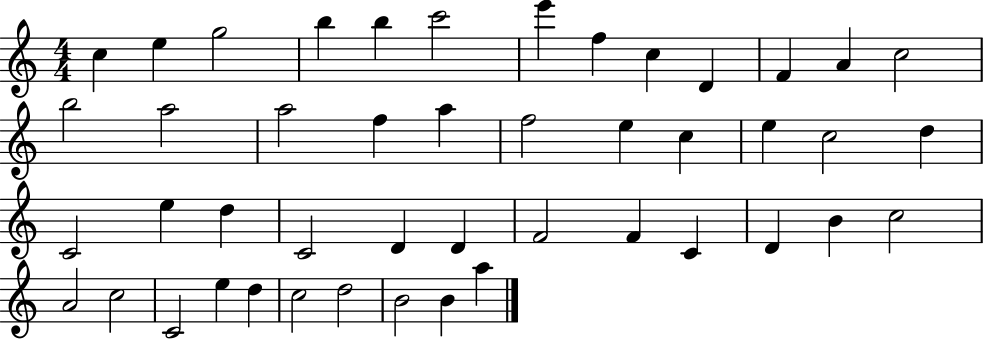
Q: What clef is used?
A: treble